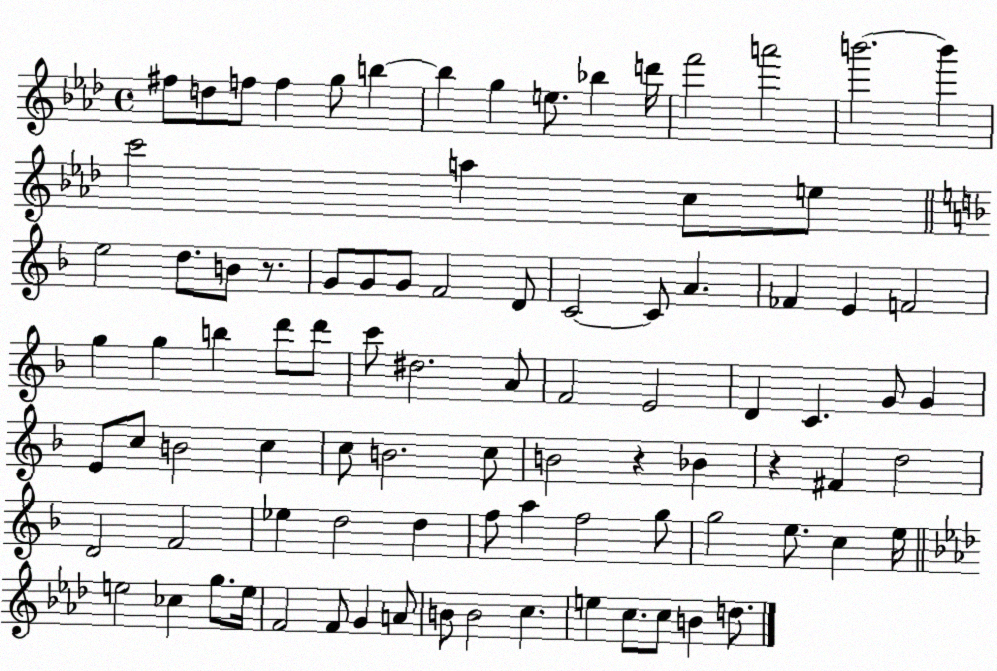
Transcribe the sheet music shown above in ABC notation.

X:1
T:
M:C
L:1/8
K:Ab
^f =d =f =f2 g =b2- | =b2 g2 =e3/2 _b2 =d'/2 | f'4 =a'4 | =b'6- =b'2 |
c'4 =a2 c =e ||
K:F
e4 d3/2 =B z3/2 | G G G F4 D | C4- C A3 | _F2 E2 =F4 |
g2 g2 =b2 d' d' | c' ^d6 A | F4 E4 | D2 C3 G G2 |
E c =B4 c2 | c =B6 c | =B4 z2 _B2 | z2 ^F2 d4 |
D4 F4 | _e2 d4 d2 | f a2 f4 g | g4 e3/2 c2 e/2 ||
K:Ab
=e4 _c2 g3/2 =e/2 | F4 F G2 =A | =B =B4 c3 | =e2 c3/2 c =B2 =d3/2 |]